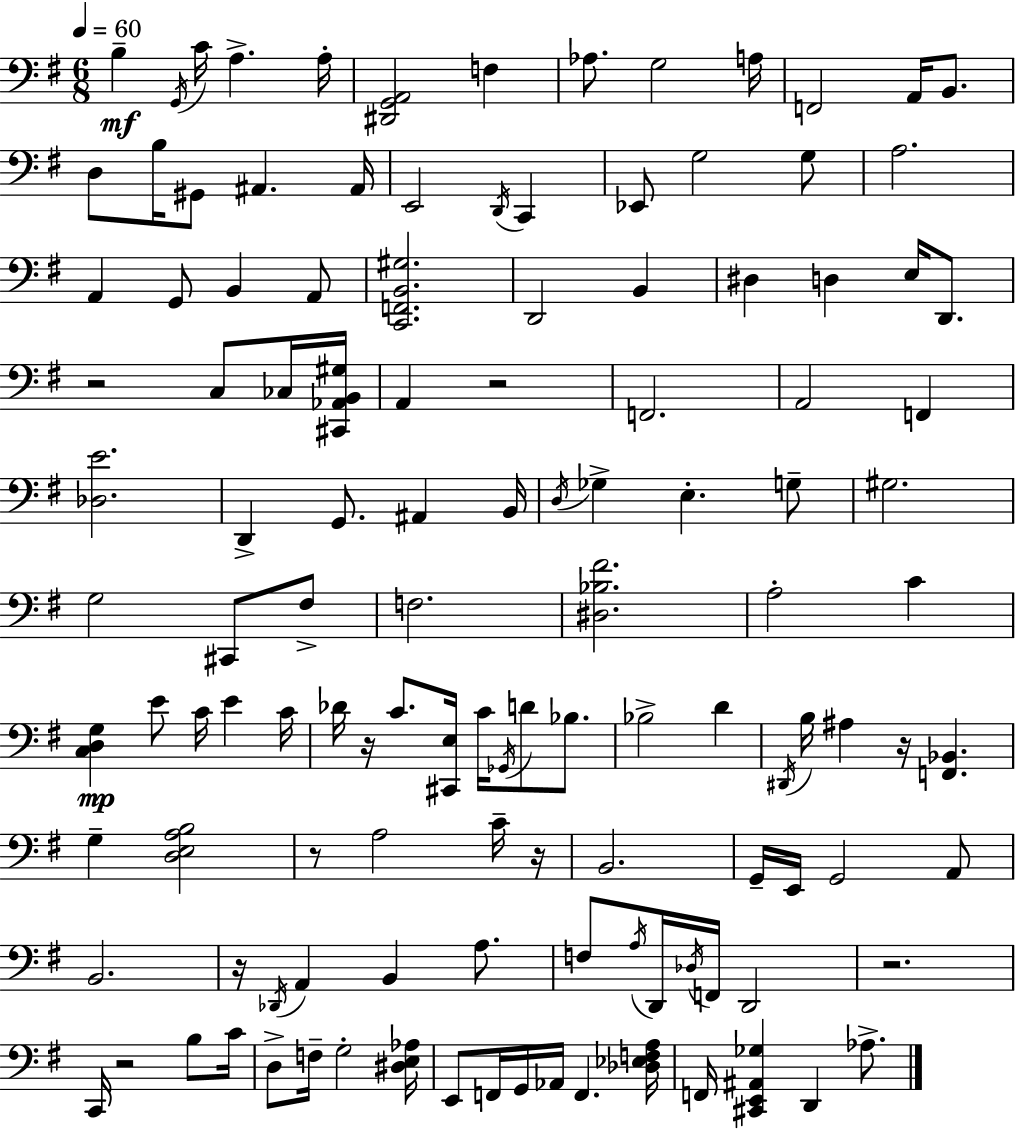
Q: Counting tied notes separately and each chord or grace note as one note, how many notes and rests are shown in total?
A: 124